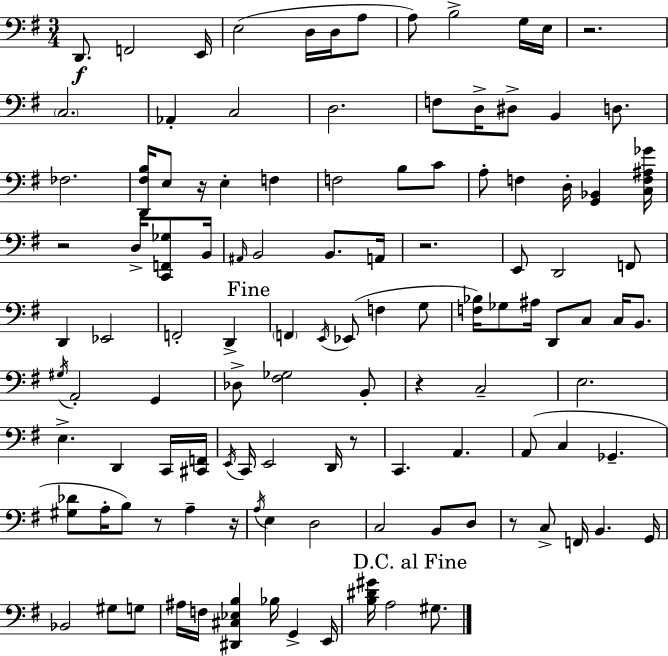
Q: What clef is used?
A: bass